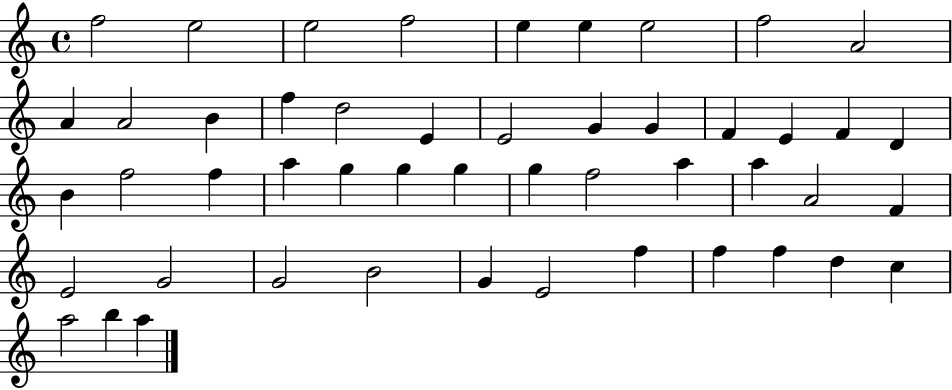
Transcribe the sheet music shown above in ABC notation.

X:1
T:
M:C
L:1/8
K:C
f4 e4 | e4 f4 | e2 e2 e4 | f4 A4 |
A2 A4 B2 | f2 d4 E2 | E4 G2 G2 | F2 E2 F2 D2 |
B2 f4 f2 | a2 g2 g2 g2 | g2 f4 a2 | a2 A4 F2 |
E4 G4 | G4 B4 | G2 E4 f2 | f2 f2 d2 c2 |
a4 b2 a2 |]